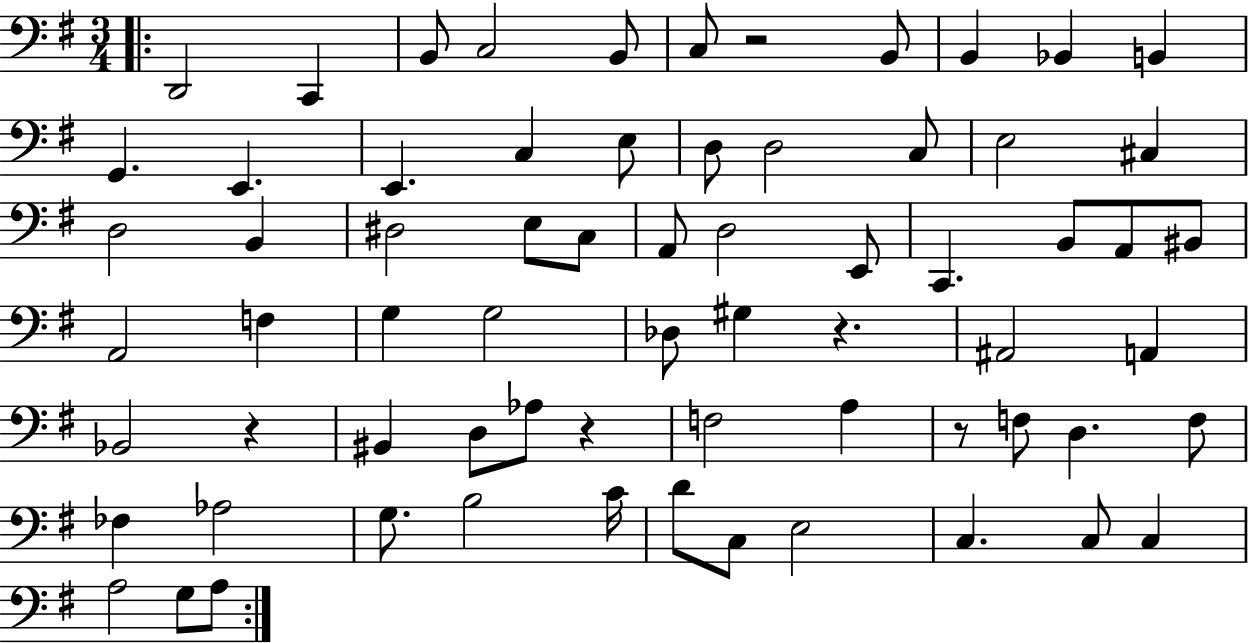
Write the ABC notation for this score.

X:1
T:
M:3/4
L:1/8
K:G clef=bass
|: D,,4 C,,2 | B,, C,4 B,, | C, z4 B,, | B,,2 _B,,2 =B,,2 |
G,,3 E,,3 | E,,3 C,2 E, | D, D,4 C, | E,4 ^C,2 |
D,4 B,,2 | ^D,4 E, C, | A,, D,4 E,, | C,,3 B,, A,, ^B,, |
A,,4 =F,2 | G,2 G,4 | _D, ^G,2 z3 | ^A,,4 =A,,2 |
_B,,4 z2 | ^B,,2 D, _A, z2 | =F,4 A,2 | z =F, D,3 =F, |
_F,2 _A,4 | G,3/2 B,4 C/2 | D C, E,4 | C,3 C, C,2 |
A,4 G, A, :|